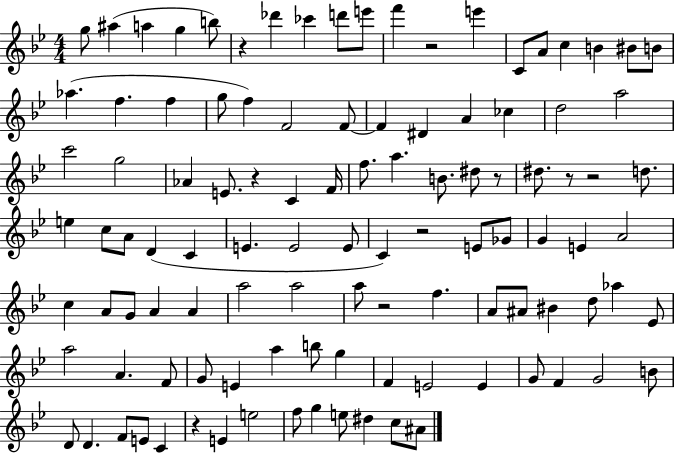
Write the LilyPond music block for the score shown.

{
  \clef treble
  \numericTimeSignature
  \time 4/4
  \key bes \major
  g''8 ais''4( a''4 g''4 b''8) | r4 des'''4 ces'''4 d'''8 e'''8 | f'''4 r2 e'''4 | c'8 a'8 c''4 b'4 bis'8 b'8 | \break aes''4.( f''4. f''4 | g''8 f''4) f'2 f'8~ | f'4 dis'4 a'4 ces''4 | d''2 a''2 | \break c'''2 g''2 | aes'4 e'8. r4 c'4 f'16 | f''8. a''4. b'8. dis''8 r8 | dis''8. r8 r2 d''8. | \break e''4 c''8 a'8 d'4( c'4 | e'4. e'2 e'8 | c'4) r2 e'8 ges'8 | g'4 e'4 a'2 | \break c''4 a'8 g'8 a'4 a'4 | a''2 a''2 | a''8 r2 f''4. | a'8 ais'8 bis'4 d''8 aes''4 ees'8 | \break a''2 a'4. f'8 | g'8 e'4 a''4 b''8 g''4 | f'4 e'2 e'4 | g'8 f'4 g'2 b'8 | \break d'8 d'4. f'8 e'8 c'4 | r4 e'4 e''2 | f''8 g''4 e''8 dis''4 c''8 ais'8 | \bar "|."
}